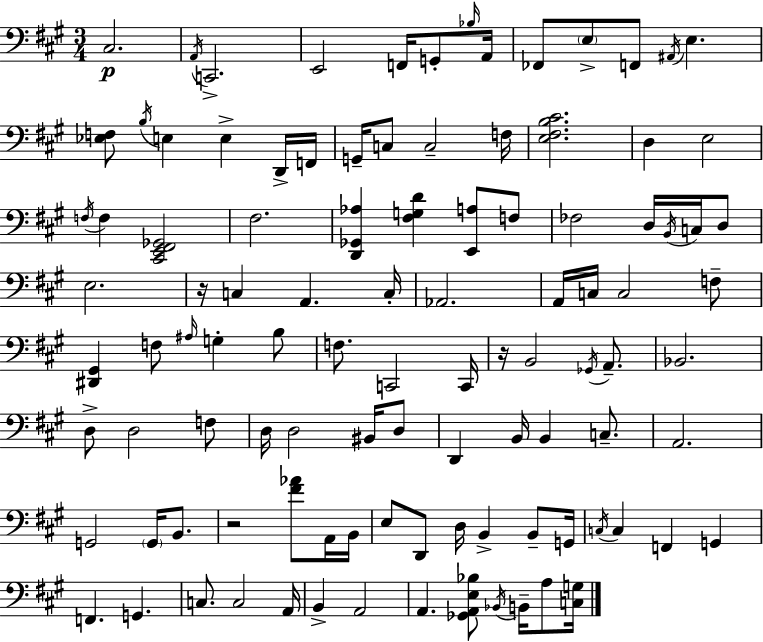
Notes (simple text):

C#3/h. {A2/s} C2/h. E2/h F2/s G2/e {Bb3/s} A2/s Fb2/e E3/e F2/e {A#2/s} E3/q. [Eb3,F3]/e {B3/s} E3/q E3/q D2/s F2/s G2/s C3/e C3/h F3/s [E3,F#3,B3,C#4]/h. D3/q E3/h {F3/s} F3/q [C#2,E2,F#2,Gb2]/h F#3/h. [D2,Gb2,Ab3]/q [F#3,G3,D4]/q [E2,A3]/e F3/e Fb3/h D3/s {B2/s} C3/s D3/e E3/h. R/s C3/q A2/q. C3/s Ab2/h. A2/s C3/s C3/h F3/e [D#2,G#2]/q F3/e {A#3/s} G3/q B3/e F3/e. C2/h C2/s R/s B2/h {Gb2/s} A2/e. Bb2/h. D3/e D3/h F3/e D3/s D3/h B#2/s D3/e D2/q B2/s B2/q C3/e. A2/h. G2/h G2/s B2/e. R/h [F#4,Ab4]/e A2/s B2/s E3/e D2/e D3/s B2/q B2/e G2/s {C3/s} C3/q F2/q G2/q F2/q. G2/q. C3/e. C3/h A2/s B2/q A2/h A2/q. [Gb2,A2,E3,Bb3]/e {Bb2/s} B2/s A3/e [C3,G3]/s